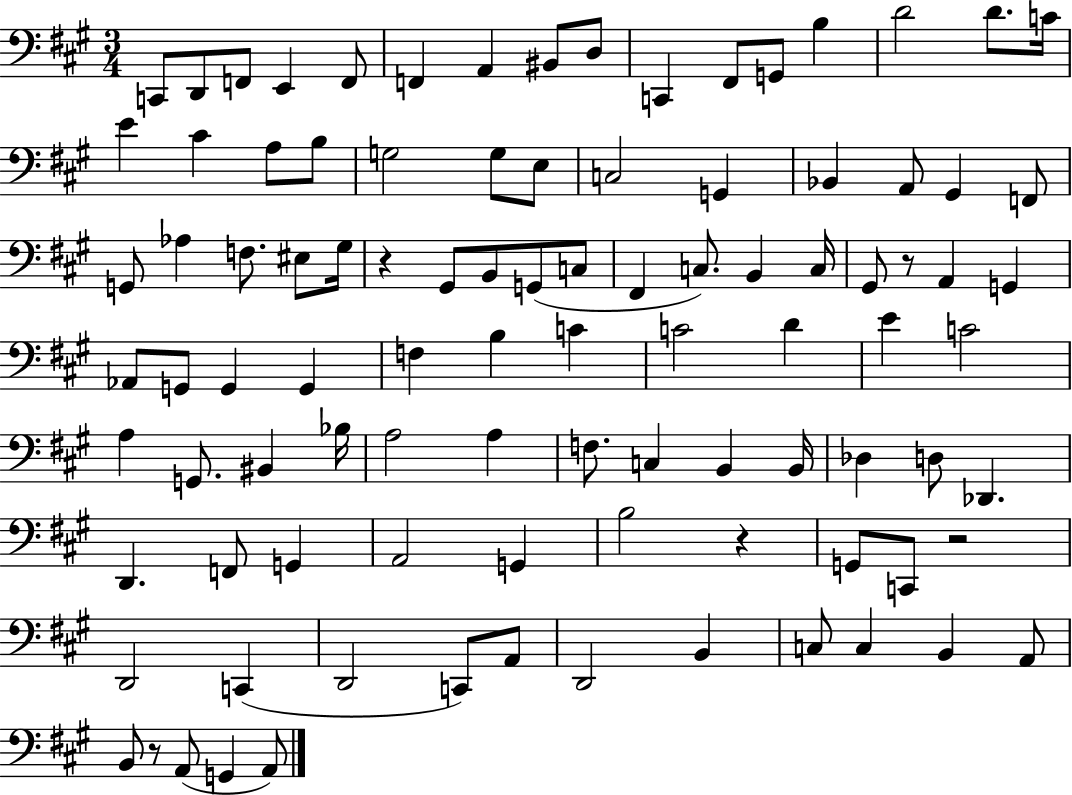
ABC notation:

X:1
T:
M:3/4
L:1/8
K:A clef=bass
=C,, D,, =F,, E,,2 =F,, | =F,,2 A,,2 ^B,, D, | =C,,2 F,, =G,, B,2 | D4 D3/2 =C/2 |
E2 C2 A, B, | =G,4 =G, E, | =C,4 =G,,2 | _B,,2 A,, G,,2 =F,, |
=G,, _A,2 =F,3/2 ^E, ^G,/2 | z2 G,, B,, (=G,, =C, | F,,2 =C,3/2) B,,2 =C,/2 | G,, z A,,2 =G,,2 |
_A,, =G,, =G,,2 =G,,2 | =F,2 B,2 =C2 | =C4 D2 | E2 =C4 |
A,2 =G,,3/2 ^B,,2 _B,/2 | A,4 A,2 | =F,3/2 =C,2 B,,2 B,,/2 | _D,2 =D, _D,,3 |
D,,3 =F,, =G,,2 | A,,4 =G,,2 | B,4 z2 | =G,, =C,, z4 |
D,,4 (=C,,2 | D,,4 =C,,) A,, | D,,4 B,,2 | =C, =C,2 B,,2 A,, |
B,, z (A,, =G,,2 A,,) |]